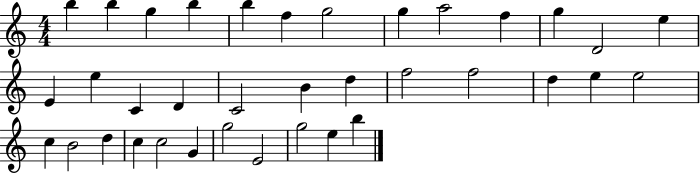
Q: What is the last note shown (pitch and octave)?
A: B5